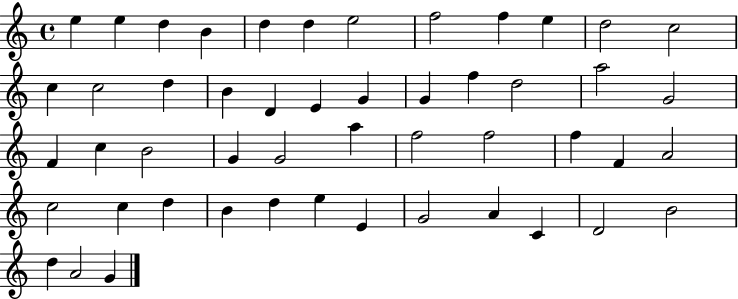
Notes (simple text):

E5/q E5/q D5/q B4/q D5/q D5/q E5/h F5/h F5/q E5/q D5/h C5/h C5/q C5/h D5/q B4/q D4/q E4/q G4/q G4/q F5/q D5/h A5/h G4/h F4/q C5/q B4/h G4/q G4/h A5/q F5/h F5/h F5/q F4/q A4/h C5/h C5/q D5/q B4/q D5/q E5/q E4/q G4/h A4/q C4/q D4/h B4/h D5/q A4/h G4/q